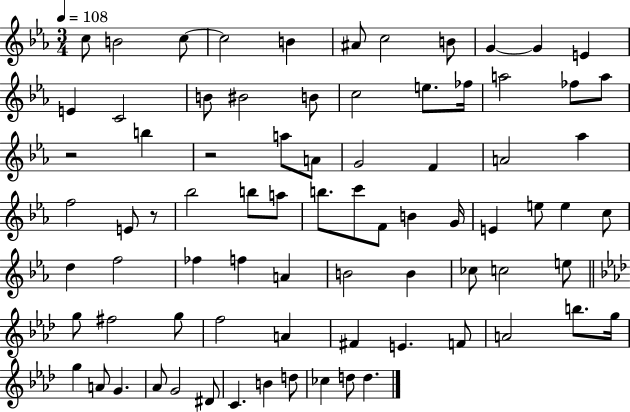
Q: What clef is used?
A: treble